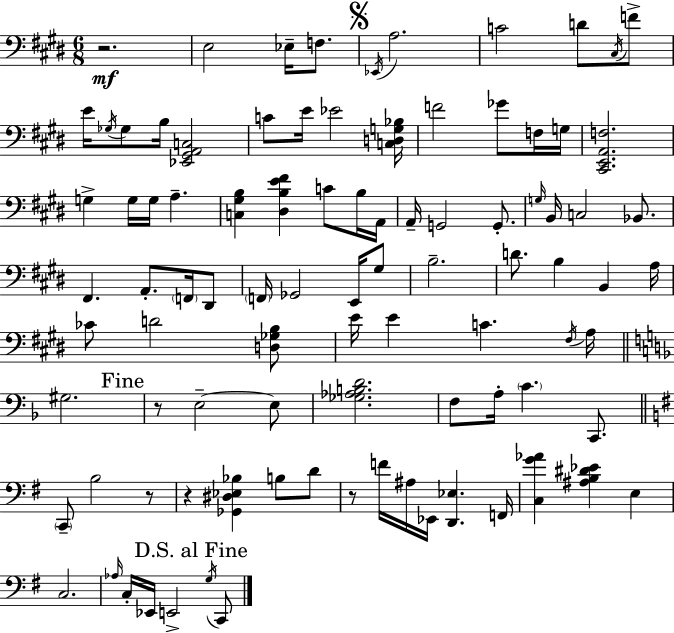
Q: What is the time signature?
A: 6/8